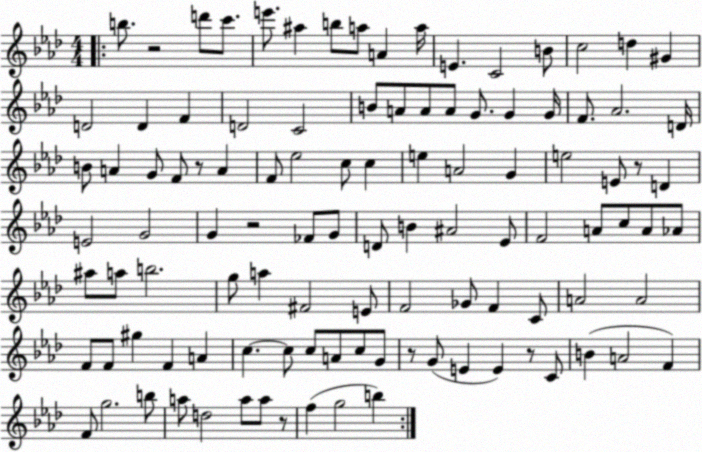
X:1
T:
M:4/4
L:1/8
K:Ab
|: =b3/2 z4 =d' c'3/2 | =e'3/2 ^a2 =b =a =A2 =a/2 | =E3 C4 =B | c4 =d2 ^G2 |
=D4 =D2 F2 | =D4 C4 | =B =A =A =A G3/2 G2 G/2 | F3/2 A6 =D/2 |
=B =A2 G F z =A2 | F e4 c c2 | =e2 =A4 G2 | =e4 =E z =D2 |
=E4 G4 | G2 z4 _F G | =D =B2 ^A4 E | F4 =A c =A _A |
^a =a =b6 | g =a2 ^F4 =E | F4 _G F2 C | =A4 =A4 |
F F ^g2 F2 =A2 | c3- c c =A c G | z (G =E2 =E2) z C | (=B2 =A4 F2) |
F g6 =b | =a =d4 =a =a z | (f2 g4 =b2) :|